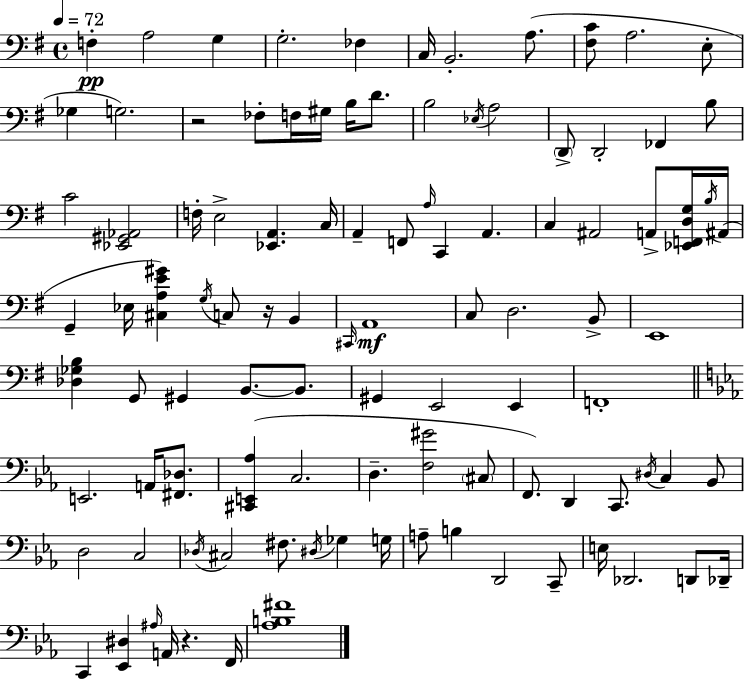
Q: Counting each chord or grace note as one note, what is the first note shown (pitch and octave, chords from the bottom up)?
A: F3